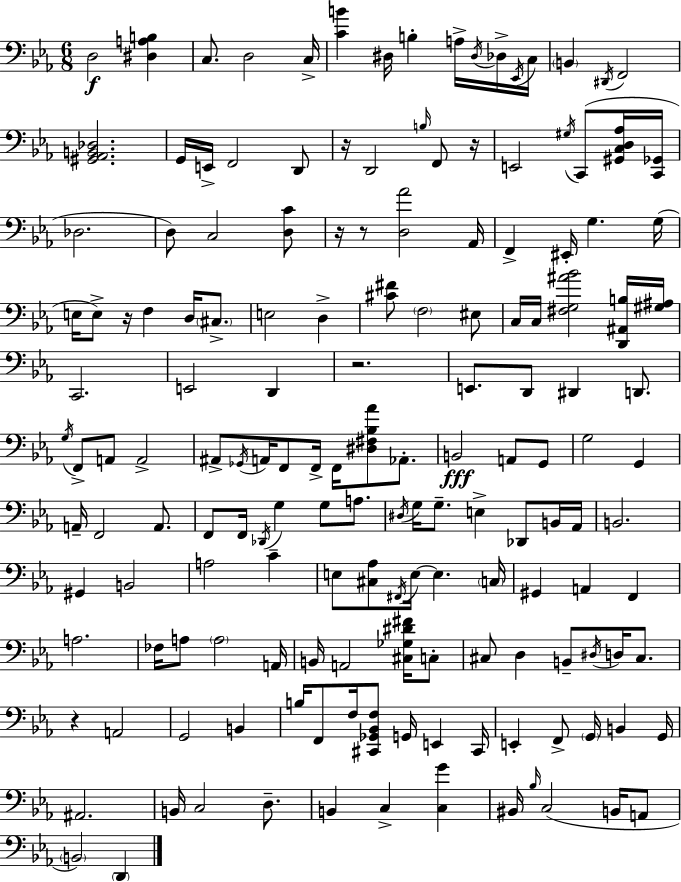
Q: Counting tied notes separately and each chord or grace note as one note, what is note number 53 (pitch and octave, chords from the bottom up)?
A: [D2,A#2,B3]